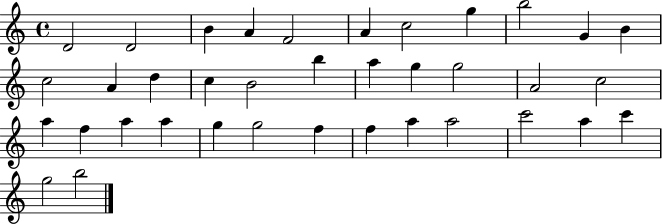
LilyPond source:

{
  \clef treble
  \time 4/4
  \defaultTimeSignature
  \key c \major
  d'2 d'2 | b'4 a'4 f'2 | a'4 c''2 g''4 | b''2 g'4 b'4 | \break c''2 a'4 d''4 | c''4 b'2 b''4 | a''4 g''4 g''2 | a'2 c''2 | \break a''4 f''4 a''4 a''4 | g''4 g''2 f''4 | f''4 a''4 a''2 | c'''2 a''4 c'''4 | \break g''2 b''2 | \bar "|."
}